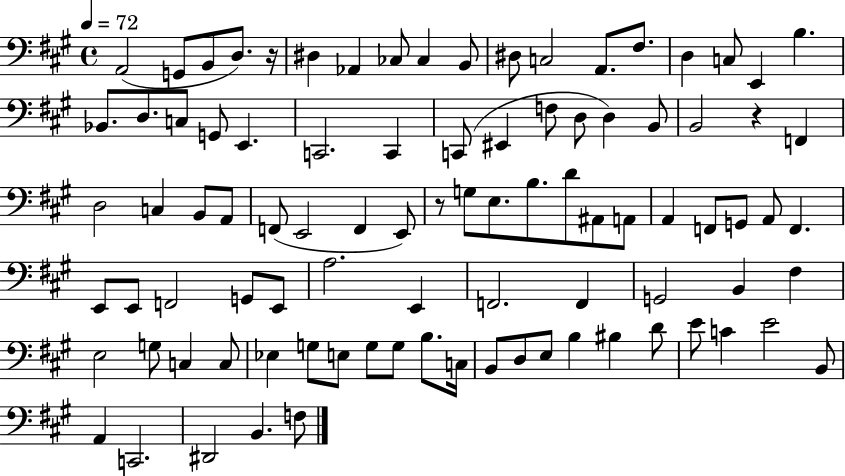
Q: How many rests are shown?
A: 3